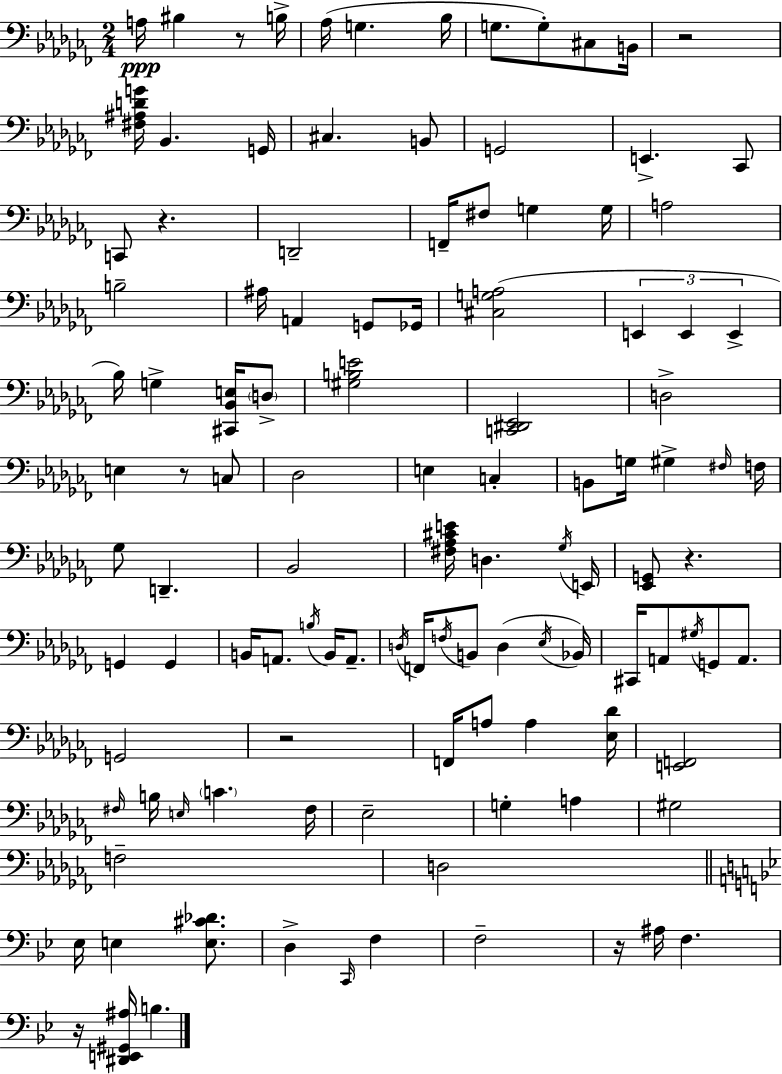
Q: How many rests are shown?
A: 8